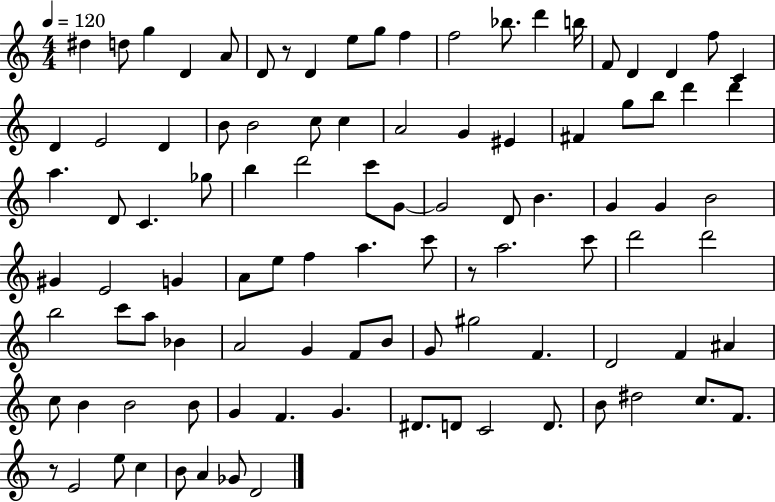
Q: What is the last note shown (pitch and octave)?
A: D4